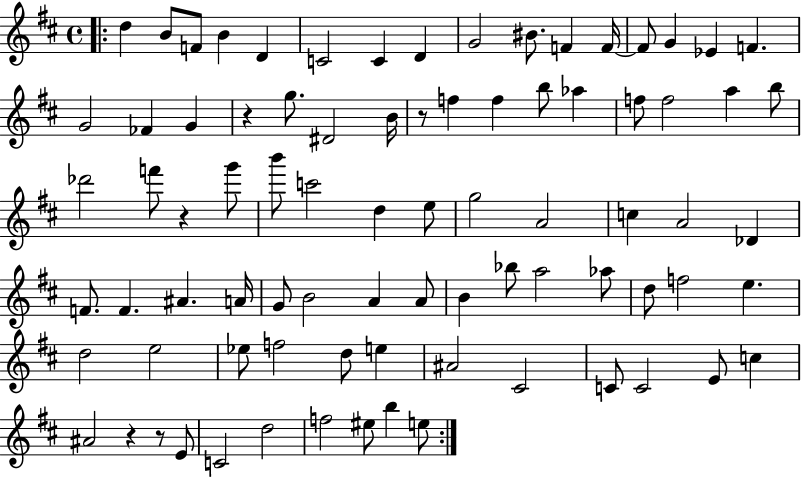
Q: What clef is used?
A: treble